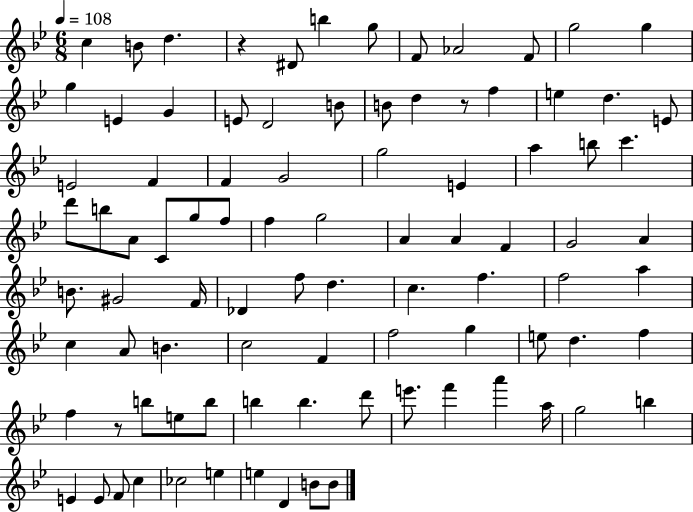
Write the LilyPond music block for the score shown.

{
  \clef treble
  \numericTimeSignature
  \time 6/8
  \key bes \major
  \tempo 4 = 108
  c''4 b'8 d''4. | r4 dis'8 b''4 g''8 | f'8 aes'2 f'8 | g''2 g''4 | \break g''4 e'4 g'4 | e'8 d'2 b'8 | b'8 d''4 r8 f''4 | e''4 d''4. e'8 | \break e'2 f'4 | f'4 g'2 | g''2 e'4 | a''4 b''8 c'''4. | \break d'''8 b''8 a'8 c'8 g''8 f''8 | f''4 g''2 | a'4 a'4 f'4 | g'2 a'4 | \break b'8. gis'2 f'16 | des'4 f''8 d''4. | c''4. f''4. | f''2 a''4 | \break c''4 a'8 b'4. | c''2 f'4 | f''2 g''4 | e''8 d''4. f''4 | \break f''4 r8 b''8 e''8 b''8 | b''4 b''4. d'''8 | e'''8. f'''4 a'''4 a''16 | g''2 b''4 | \break e'4 e'8 f'8 c''4 | ces''2 e''4 | e''4 d'4 b'8 b'8 | \bar "|."
}